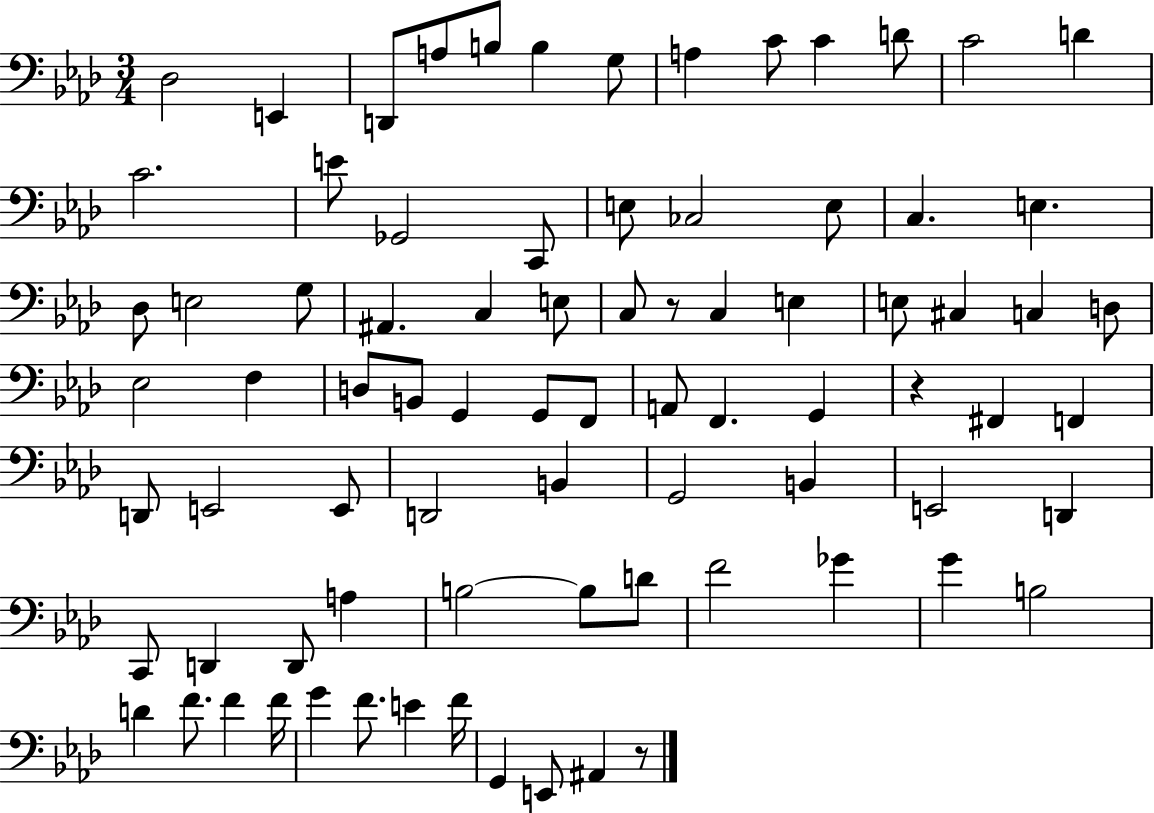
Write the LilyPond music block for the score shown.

{
  \clef bass
  \numericTimeSignature
  \time 3/4
  \key aes \major
  des2 e,4 | d,8 a8 b8 b4 g8 | a4 c'8 c'4 d'8 | c'2 d'4 | \break c'2. | e'8 ges,2 c,8 | e8 ces2 e8 | c4. e4. | \break des8 e2 g8 | ais,4. c4 e8 | c8 r8 c4 e4 | e8 cis4 c4 d8 | \break ees2 f4 | d8 b,8 g,4 g,8 f,8 | a,8 f,4. g,4 | r4 fis,4 f,4 | \break d,8 e,2 e,8 | d,2 b,4 | g,2 b,4 | e,2 d,4 | \break c,8 d,4 d,8 a4 | b2~ b8 d'8 | f'2 ges'4 | g'4 b2 | \break d'4 f'8. f'4 f'16 | g'4 f'8. e'4 f'16 | g,4 e,8 ais,4 r8 | \bar "|."
}